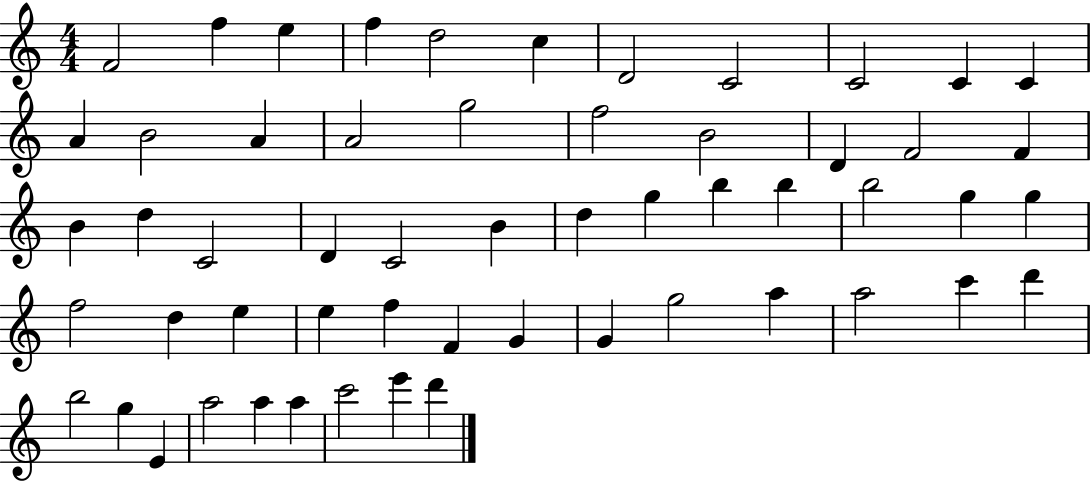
{
  \clef treble
  \numericTimeSignature
  \time 4/4
  \key c \major
  f'2 f''4 e''4 | f''4 d''2 c''4 | d'2 c'2 | c'2 c'4 c'4 | \break a'4 b'2 a'4 | a'2 g''2 | f''2 b'2 | d'4 f'2 f'4 | \break b'4 d''4 c'2 | d'4 c'2 b'4 | d''4 g''4 b''4 b''4 | b''2 g''4 g''4 | \break f''2 d''4 e''4 | e''4 f''4 f'4 g'4 | g'4 g''2 a''4 | a''2 c'''4 d'''4 | \break b''2 g''4 e'4 | a''2 a''4 a''4 | c'''2 e'''4 d'''4 | \bar "|."
}